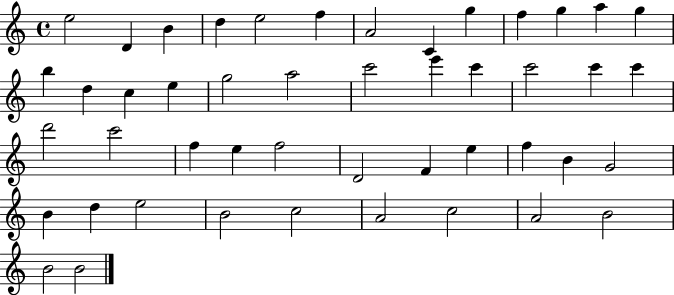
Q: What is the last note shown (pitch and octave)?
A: B4